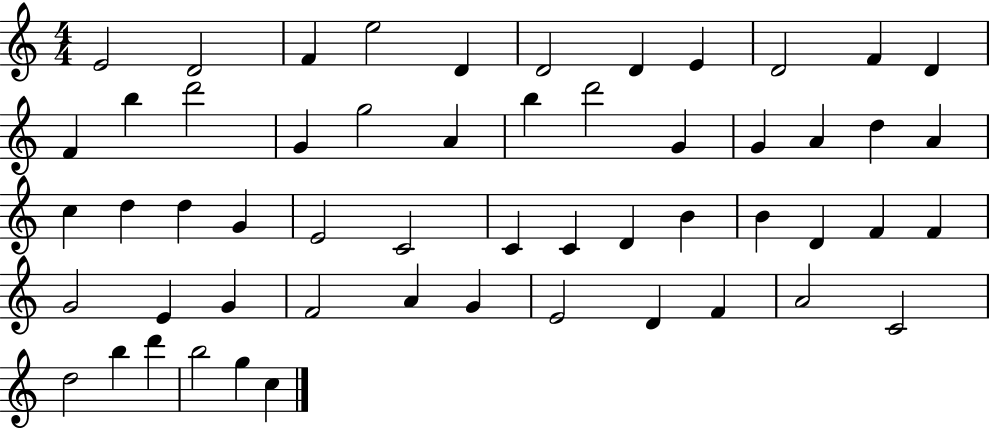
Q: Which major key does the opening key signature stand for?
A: C major